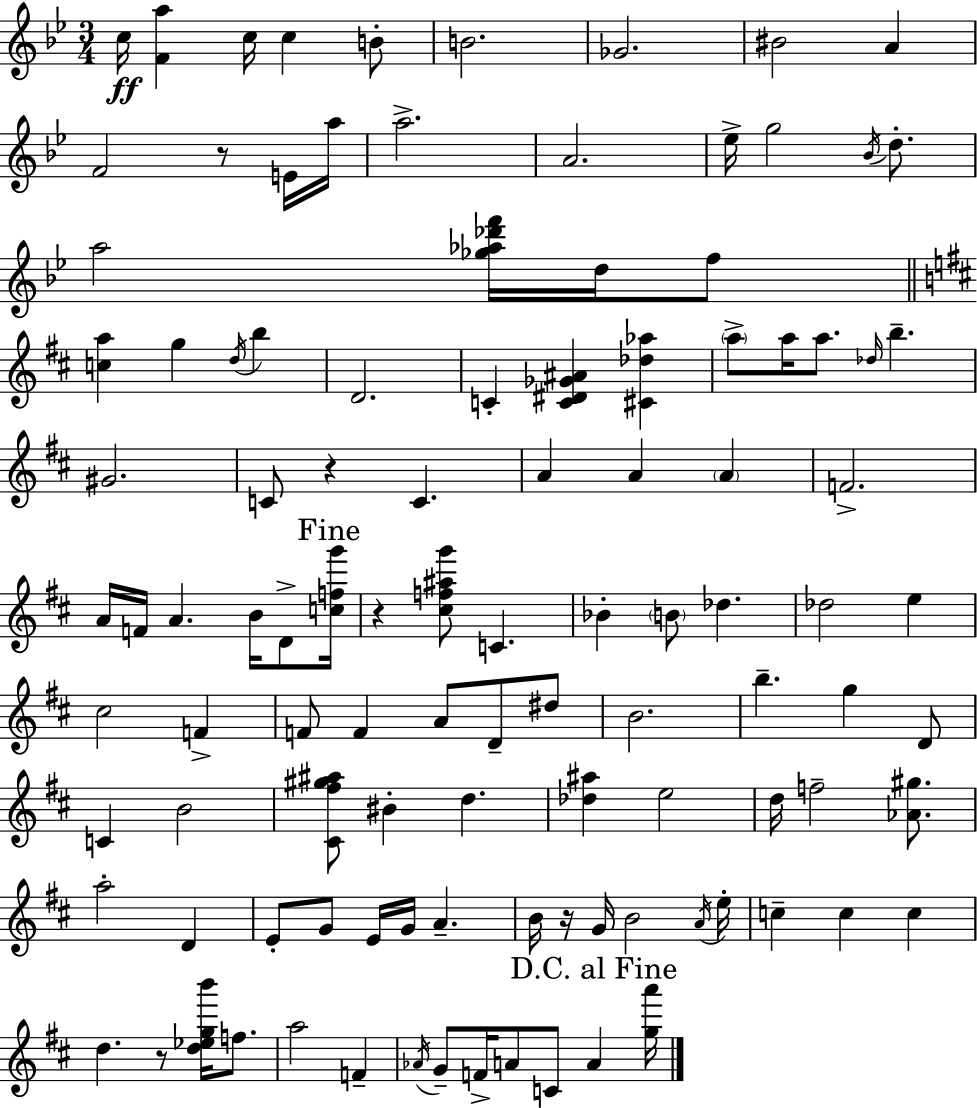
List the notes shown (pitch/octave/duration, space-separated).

C5/s [F4,A5]/q C5/s C5/q B4/e B4/h. Gb4/h. B#4/h A4/q F4/h R/e E4/s A5/s A5/h. A4/h. Eb5/s G5/h {Bb4/s} D5/e. A5/h [Gb5,Ab5,Db6,F6]/s D5/s F5/e [C5,A5]/q G5/q {D5/s} B5/q D4/h. C4/q [C4,D#4,Gb4,A#4]/q [C#4,Db5,Ab5]/q A5/e A5/s A5/e. {Db5/s} B5/q. G#4/h. C4/e R/q C4/q. A4/q A4/q A4/q F4/h. A4/s F4/s A4/q. B4/s D4/e [C5,F5,G6]/s R/q [C#5,F5,A#5,G6]/e C4/q. Bb4/q B4/e Db5/q. Db5/h E5/q C#5/h F4/q F4/e F4/q A4/e D4/e D#5/e B4/h. B5/q. G5/q D4/e C4/q B4/h [C#4,F#5,G#5,A#5]/e B#4/q D5/q. [Db5,A#5]/q E5/h D5/s F5/h [Ab4,G#5]/e. A5/h D4/q E4/e G4/e E4/s G4/s A4/q. B4/s R/s G4/s B4/h {A4/s} E5/s C5/q C5/q C5/q D5/q. R/e [D5,Eb5,G5,B6]/s F5/e. A5/h F4/q {Ab4/s} G4/e F4/s A4/e C4/e A4/q [G5,A6]/s